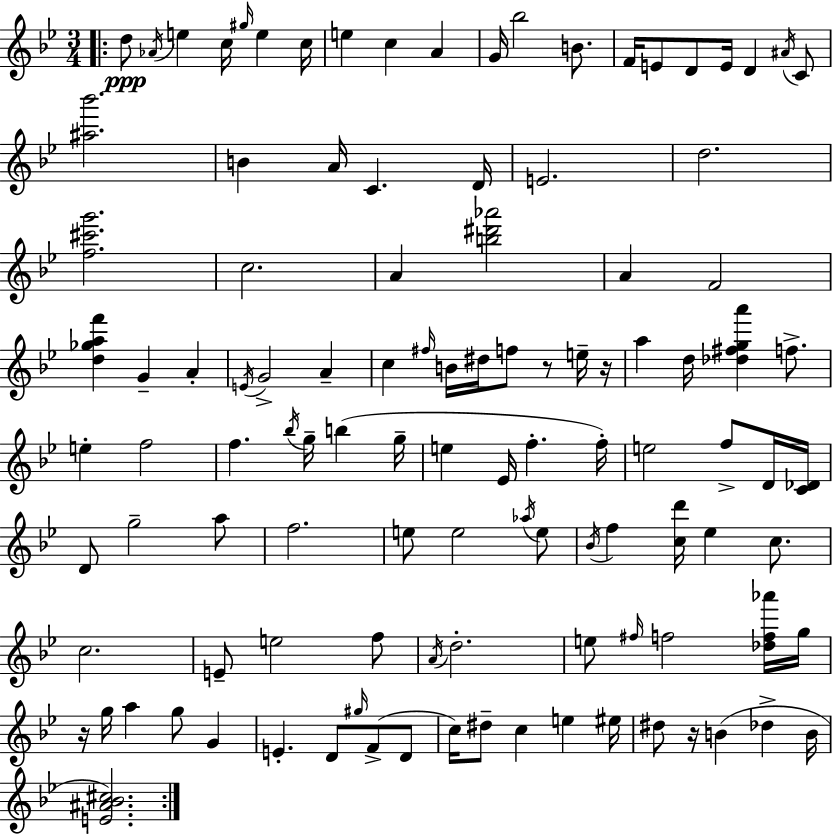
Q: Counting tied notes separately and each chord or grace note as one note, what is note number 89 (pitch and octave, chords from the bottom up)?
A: G5